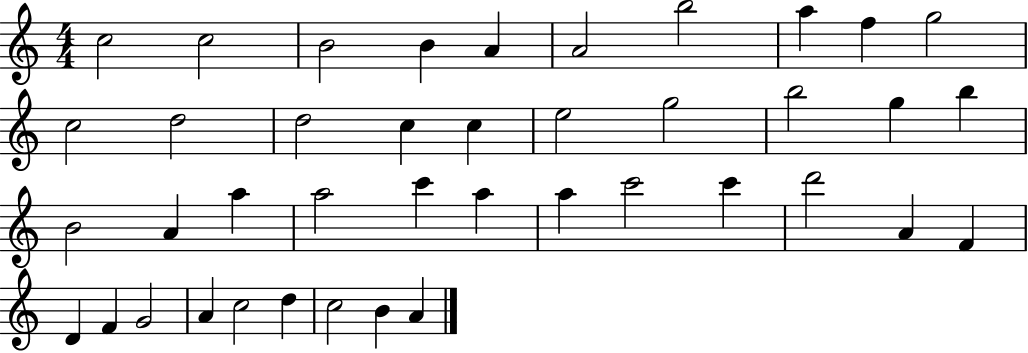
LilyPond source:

{
  \clef treble
  \numericTimeSignature
  \time 4/4
  \key c \major
  c''2 c''2 | b'2 b'4 a'4 | a'2 b''2 | a''4 f''4 g''2 | \break c''2 d''2 | d''2 c''4 c''4 | e''2 g''2 | b''2 g''4 b''4 | \break b'2 a'4 a''4 | a''2 c'''4 a''4 | a''4 c'''2 c'''4 | d'''2 a'4 f'4 | \break d'4 f'4 g'2 | a'4 c''2 d''4 | c''2 b'4 a'4 | \bar "|."
}